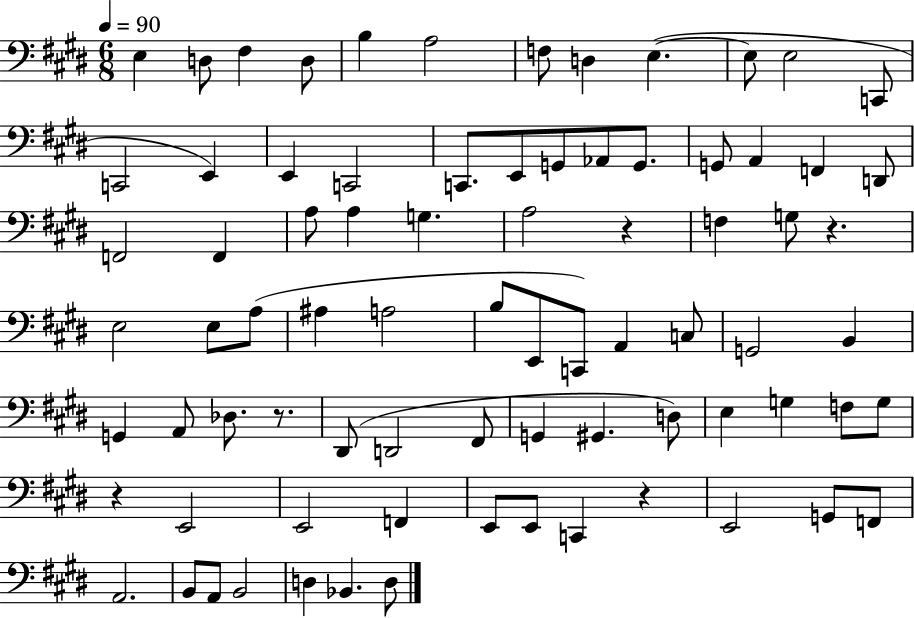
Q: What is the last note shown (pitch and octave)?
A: D3